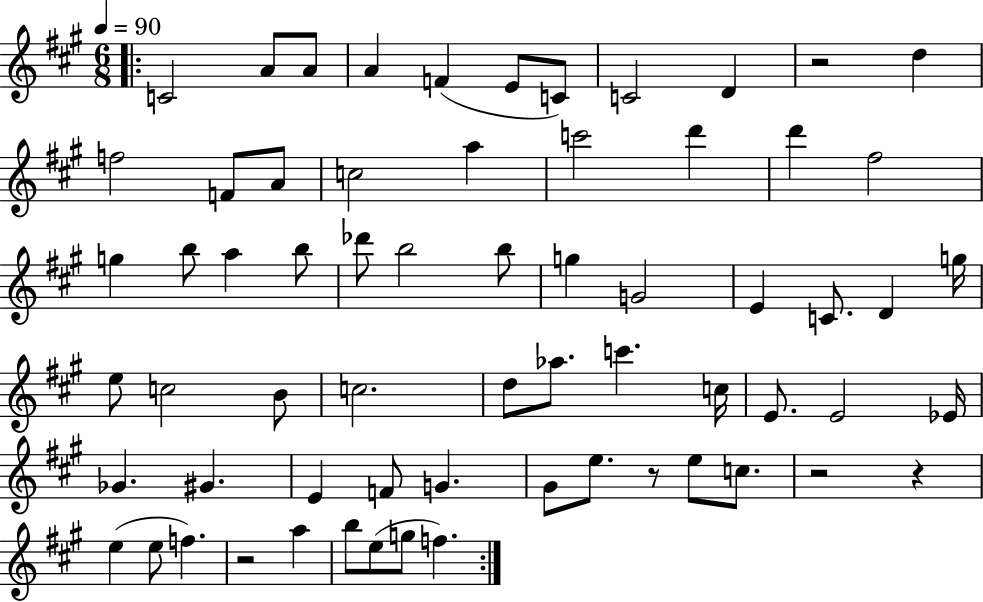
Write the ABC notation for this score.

X:1
T:
M:6/8
L:1/8
Q:1/4=90
K:A
|: =C4 A A | A2 (=F2 E =C) | =C4 D2 | z4 d2 |
=f4 =F A | =c4 a2 | =c'4 d'2 | d'2 f4 |
=g2 b a2 b | _d' b4 b | =g2 =G4 | E2 =C3/2 D2 =g/2 |
e =c4 B | =c6 | d _a3/2 =c'3 =c/2 | E3/2 E4 _E/2 |
_G3 ^G3 | E2 =F =G3 | G e3/2 z e =c3/2 | z4 z2 |
(e2 e =f3) | z4 a2 | b (e =g =f3) :|